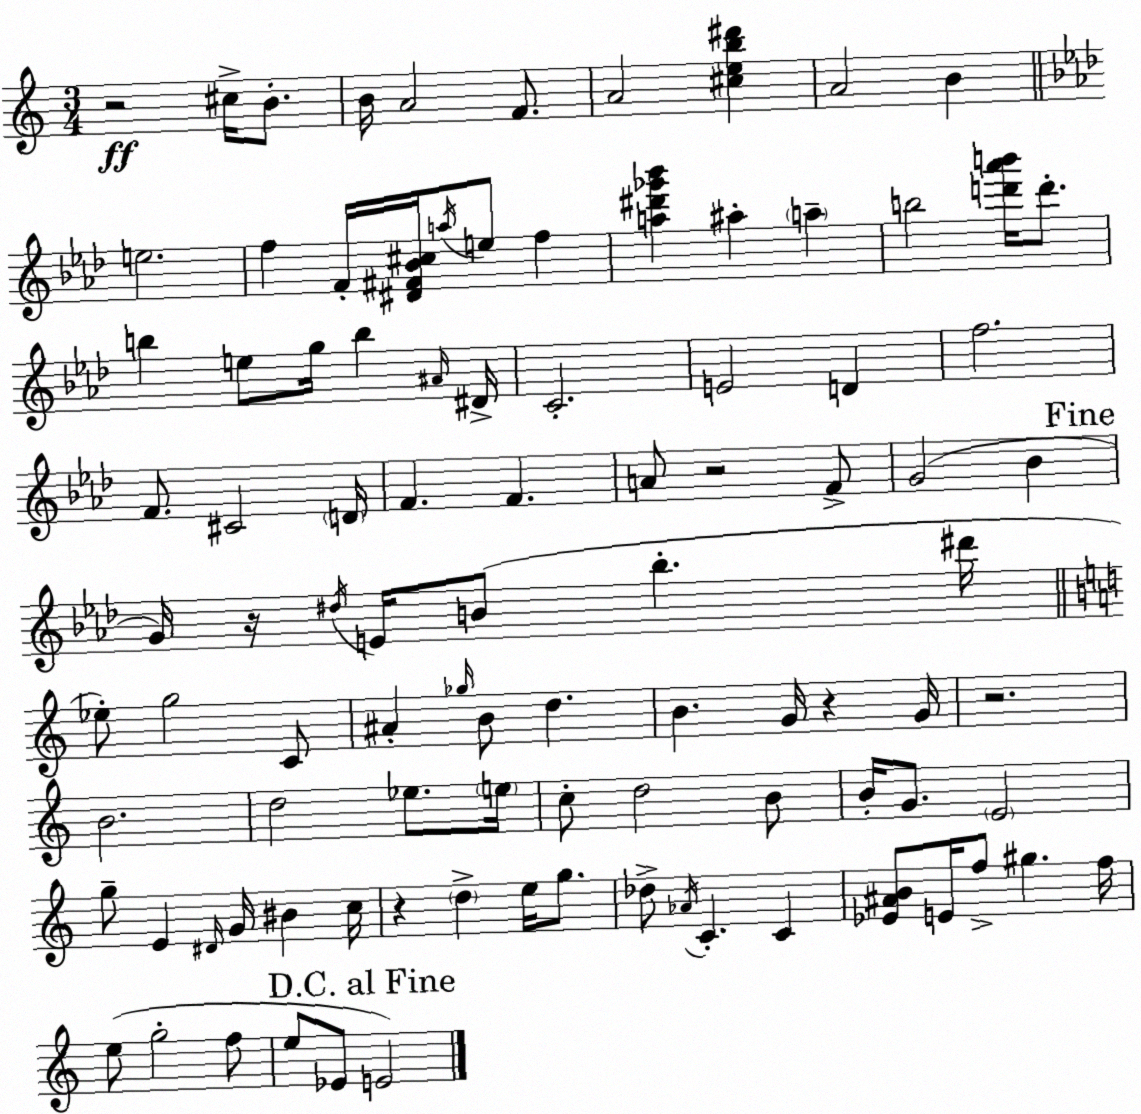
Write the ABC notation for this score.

X:1
T:
M:3/4
L:1/8
K:C
!ff!z4 !accent!^c/2 .B3/2 | B/2 A4 F3/2 | A4 [^ceb^d']2 | A4 B2 ||
K:Ab
=e6 | f2 .F/2 [^D^FB^c]/2 {/=a/2} =e =f2 | [=a^d'_g'b']2 .^a2 !tenuto!=a2 | =b4 [=d'a'=b']/2 .=d'3/2 |
=b2 =e g/2 =b2 {^A/2} !accent!^D/2 | .C6 | =E4 =D2 | f6 |
F3/2 ^C4 =D/2 | F3 F3 | =A z4 !accent!F | (G4 B2 "^Fine"|
G/2) z/2 {/^d/2} =E/2 (=B ._b3 ^d'/2 ||
K:C
._e) g4 C | .^A2 {_g/2} B d3 | B3 G/2 z2 G/2 | z6 |
B6 | d4 _e3/2 =e/2 | .c d4 B | .B/2 G3/2 E4 |
!tenuto!g E2 {^D/2} G/2 ^B2 c/2 | z2 !accent!d2 e/2 g3/2 | !accent!_d {/_A/2} .C3 C2 | [_E^AB] =E/2 !accent!f ^g3 f/2 |
(e .g4 f | e _E =E4) "^D.C. al Fine"|]